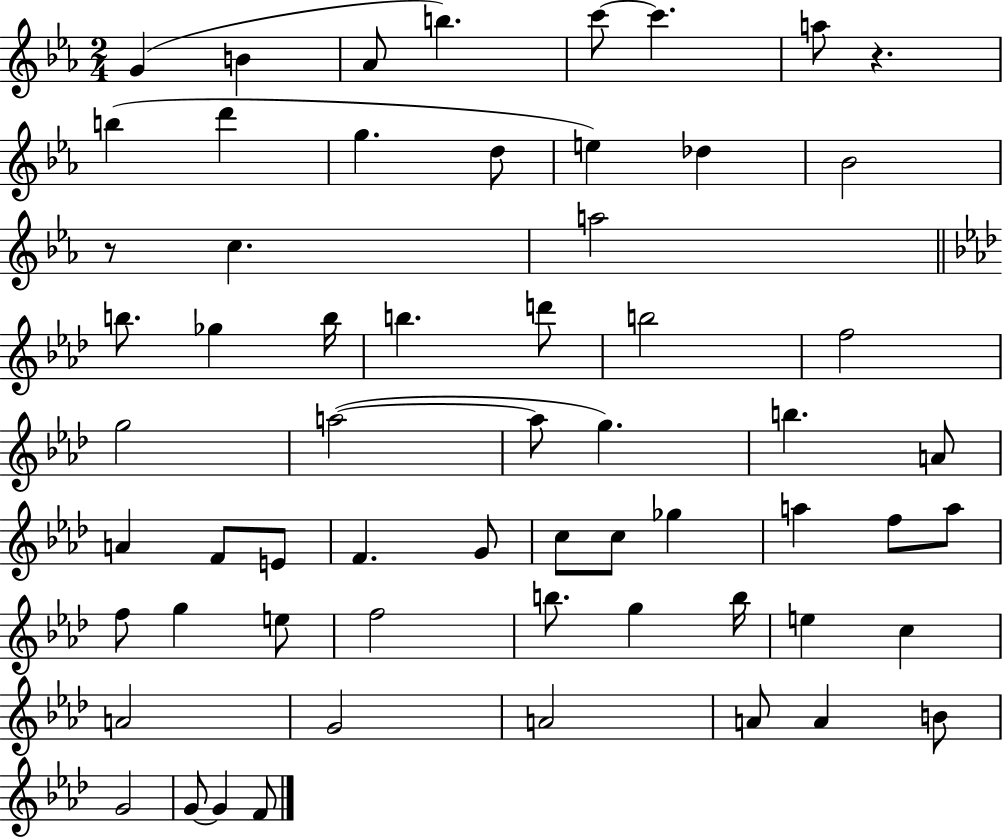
{
  \clef treble
  \numericTimeSignature
  \time 2/4
  \key ees \major
  g'4( b'4 | aes'8 b''4.) | c'''8~ c'''4. | a''8 r4. | \break b''4( d'''4 | g''4. d''8 | e''4) des''4 | bes'2 | \break r8 c''4. | a''2 | \bar "||" \break \key f \minor b''8. ges''4 b''16 | b''4. d'''8 | b''2 | f''2 | \break g''2 | a''2~( | a''8 g''4.) | b''4. a'8 | \break a'4 f'8 e'8 | f'4. g'8 | c''8 c''8 ges''4 | a''4 f''8 a''8 | \break f''8 g''4 e''8 | f''2 | b''8. g''4 b''16 | e''4 c''4 | \break a'2 | g'2 | a'2 | a'8 a'4 b'8 | \break g'2 | g'8~ g'4 f'8 | \bar "|."
}